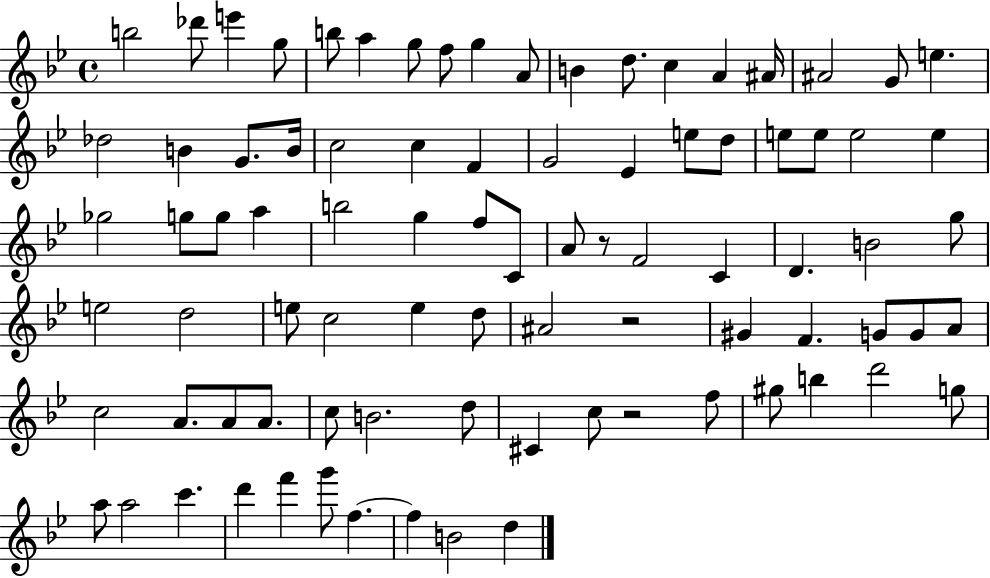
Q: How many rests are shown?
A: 3